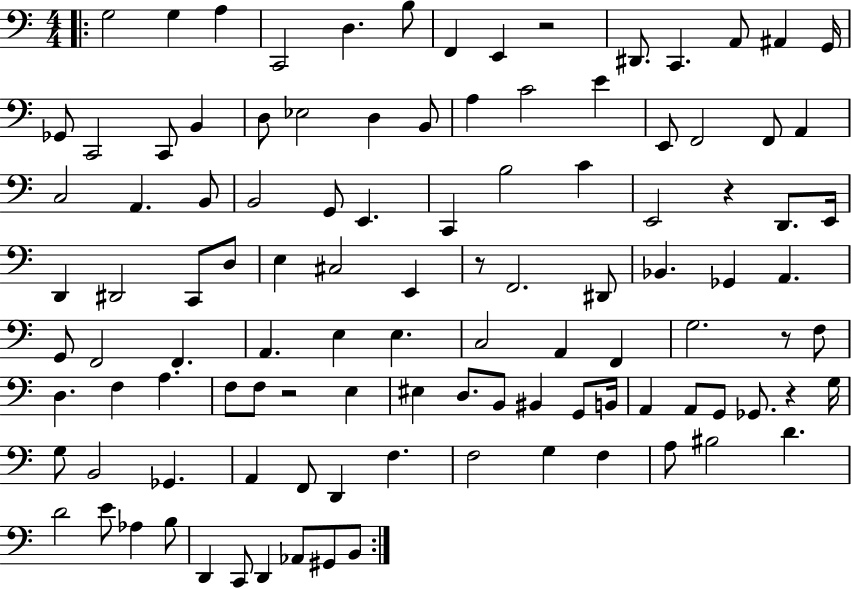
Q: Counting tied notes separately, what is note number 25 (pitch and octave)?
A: E2